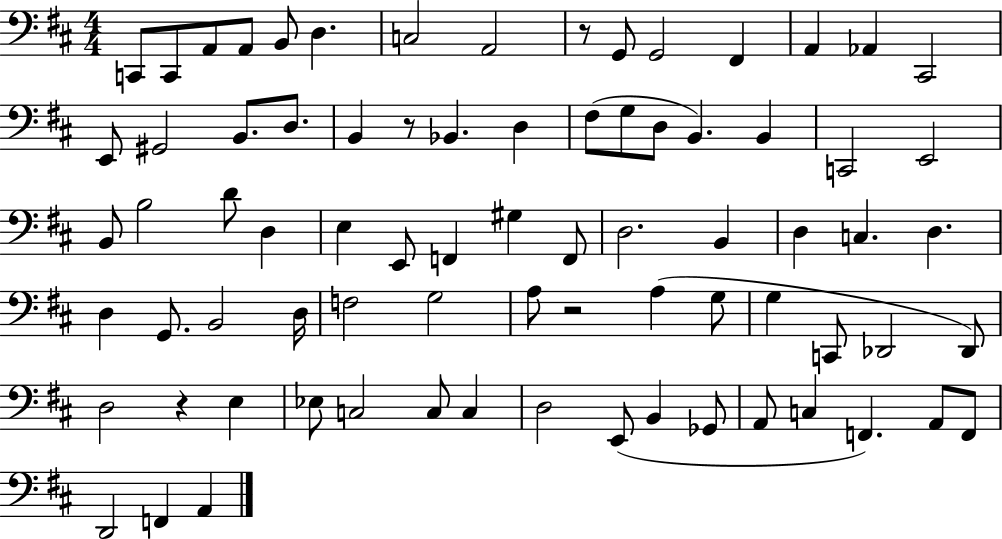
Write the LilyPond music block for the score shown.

{
  \clef bass
  \numericTimeSignature
  \time 4/4
  \key d \major
  c,8 c,8 a,8 a,8 b,8 d4. | c2 a,2 | r8 g,8 g,2 fis,4 | a,4 aes,4 cis,2 | \break e,8 gis,2 b,8. d8. | b,4 r8 bes,4. d4 | fis8( g8 d8 b,4.) b,4 | c,2 e,2 | \break b,8 b2 d'8 d4 | e4 e,8 f,4 gis4 f,8 | d2. b,4 | d4 c4. d4. | \break d4 g,8. b,2 d16 | f2 g2 | a8 r2 a4( g8 | g4 c,8 des,2 des,8) | \break d2 r4 e4 | ees8 c2 c8 c4 | d2 e,8( b,4 ges,8 | a,8 c4 f,4.) a,8 f,8 | \break d,2 f,4 a,4 | \bar "|."
}